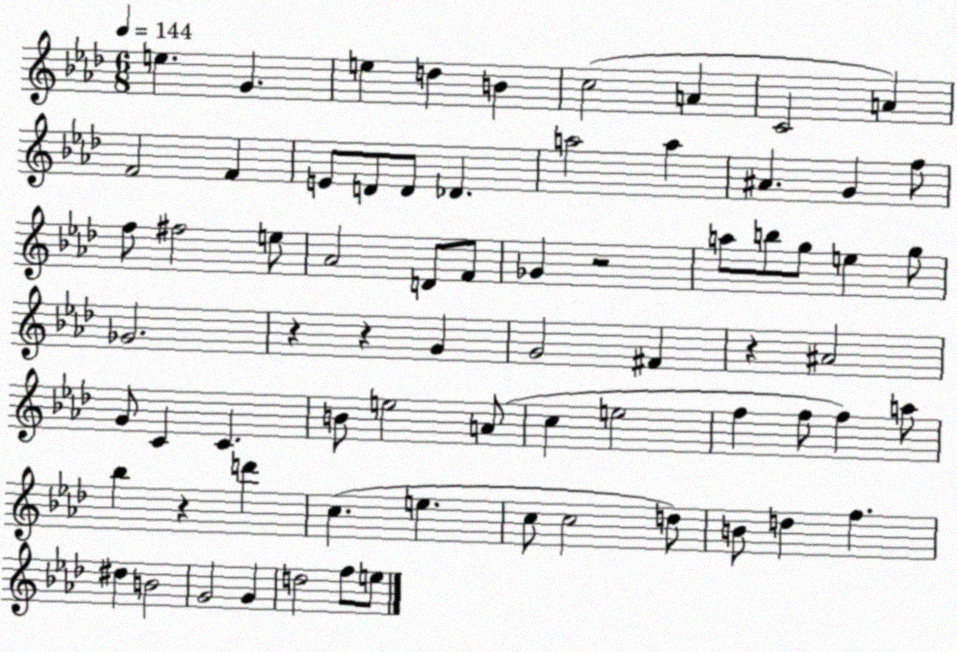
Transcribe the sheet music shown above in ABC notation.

X:1
T:
M:6/8
L:1/8
Q:1/4=144
K:Ab
=e3 G3 | =e2 =d2 =B2 | (c4 =A2 | C4 =A2) |
F4 F2 | =E =D =D _D3 | =a4 =a2 | ^A3 G2 f |
f ^f4 =e | A4 =D F | _G2 z4 | =a =b g =e2 g |
_G6 | z2 z2 G2 | G4 ^F2 | z2 ^A4 |
G C2 C3 | =B =e4 (=A | c2 =e4 | f2 f f2) =a |
b2 z2 =d'2 | (c3 =e3 | c c4 =d) | =B =d2 f3 |
^d2 =B4 | G4 G2 | =d4 f =e |]